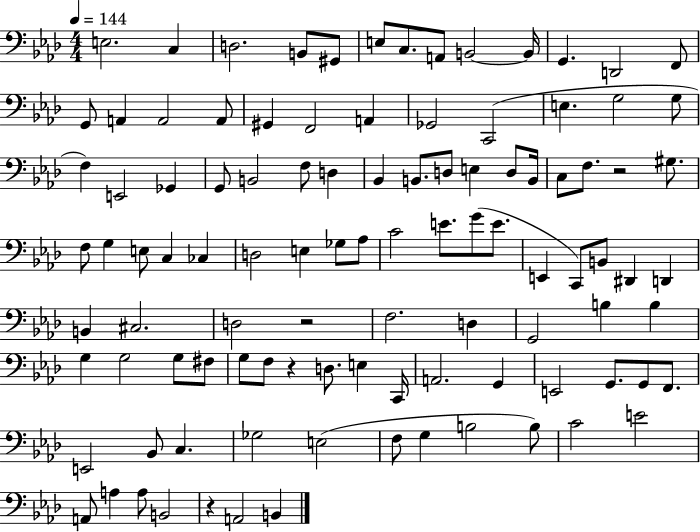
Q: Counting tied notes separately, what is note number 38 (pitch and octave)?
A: B2